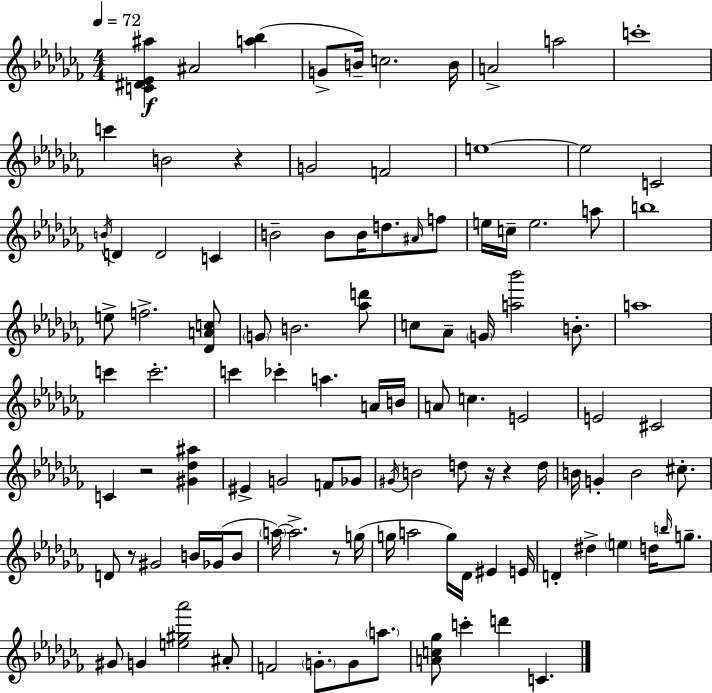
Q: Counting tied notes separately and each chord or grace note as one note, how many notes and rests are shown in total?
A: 108